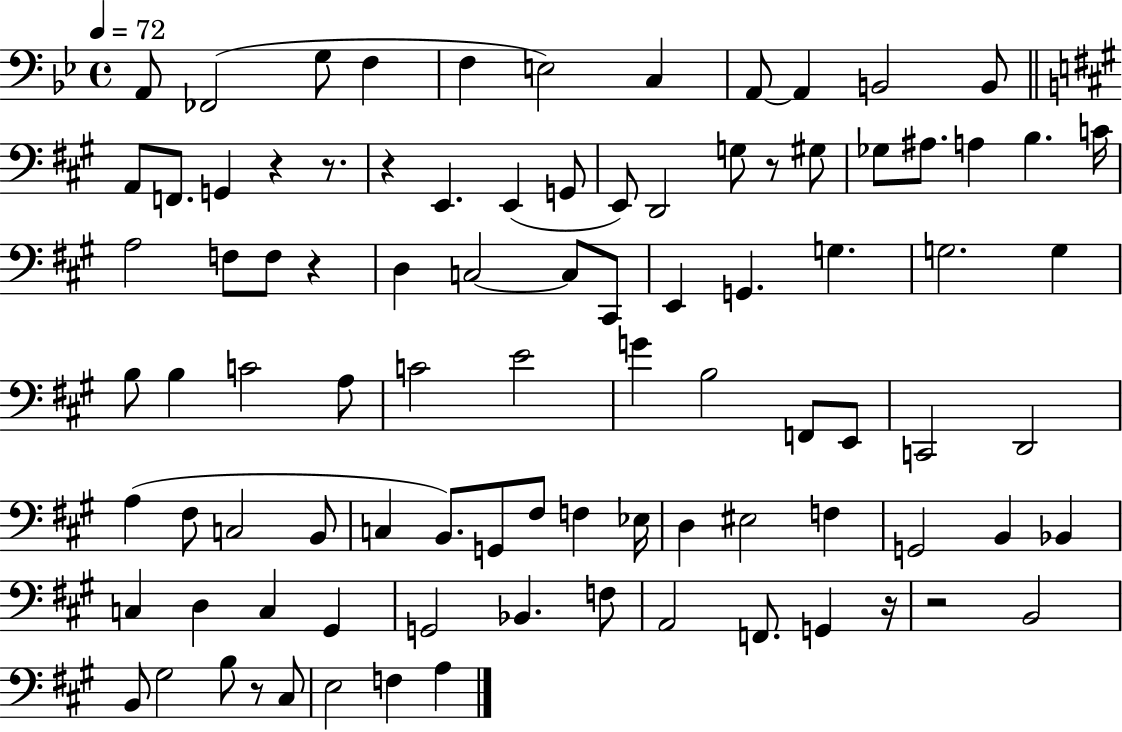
{
  \clef bass
  \time 4/4
  \defaultTimeSignature
  \key bes \major
  \tempo 4 = 72
  a,8 fes,2( g8 f4 | f4 e2) c4 | a,8~ a,4 b,2 b,8 | \bar "||" \break \key a \major a,8 f,8. g,4 r4 r8. | r4 e,4. e,4( g,8 | e,8) d,2 g8 r8 gis8 | ges8 ais8. a4 b4. c'16 | \break a2 f8 f8 r4 | d4 c2~ c8 cis,8 | e,4 g,4. g4. | g2. g4 | \break b8 b4 c'2 a8 | c'2 e'2 | g'4 b2 f,8 e,8 | c,2 d,2 | \break a4( fis8 c2 b,8 | c4 b,8.) g,8 fis8 f4 ees16 | d4 eis2 f4 | g,2 b,4 bes,4 | \break c4 d4 c4 gis,4 | g,2 bes,4. f8 | a,2 f,8. g,4 r16 | r2 b,2 | \break b,8 gis2 b8 r8 cis8 | e2 f4 a4 | \bar "|."
}